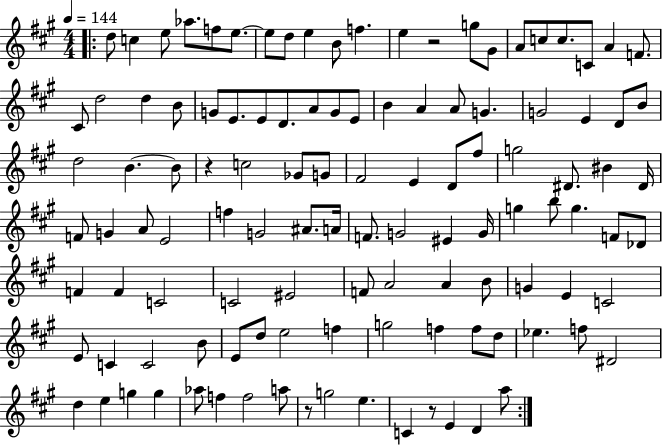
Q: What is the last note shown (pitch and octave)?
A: A5